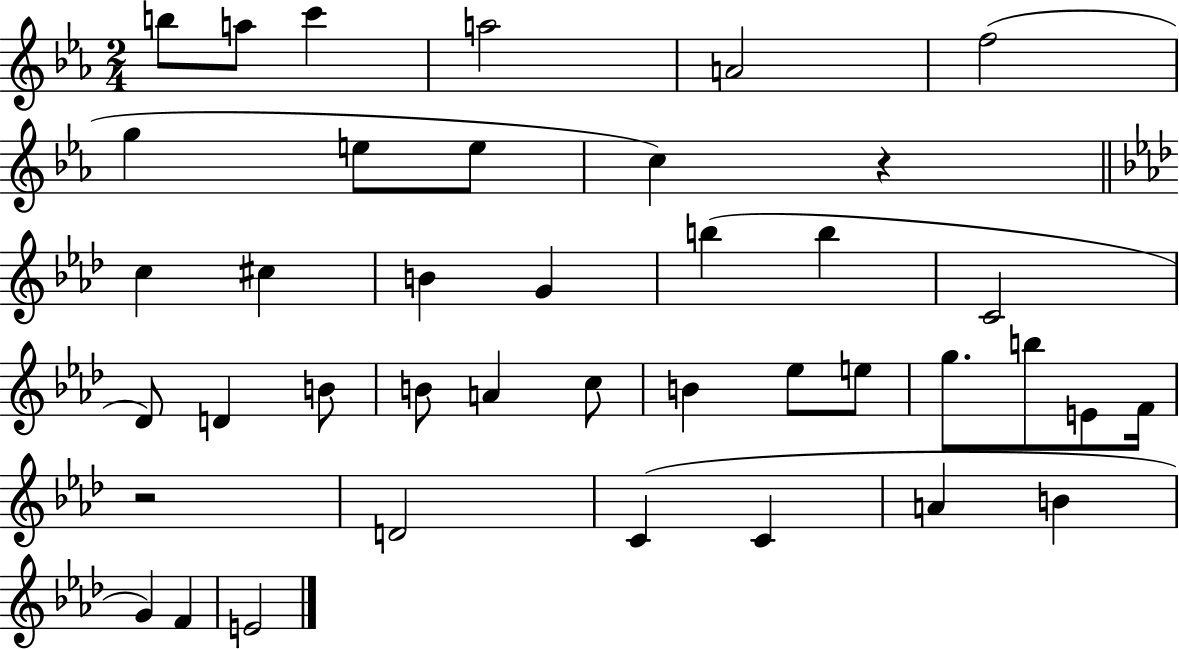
X:1
T:
M:2/4
L:1/8
K:Eb
=b =a c'2 | =a4 | =A4 | (f4 |
g2 =e =e | c2) z2 ||
K:Fm
c2 ^c2 | =B2 G2 | (=b2 =b2 | C4 |
D) =D2 =B | =B =A2 c | =B2 e =e | g3/2 =b =E F/2 |
z4 | =D4 | (C2 C2 | =A2 =B2 |
G2) F2 | =E4 |]